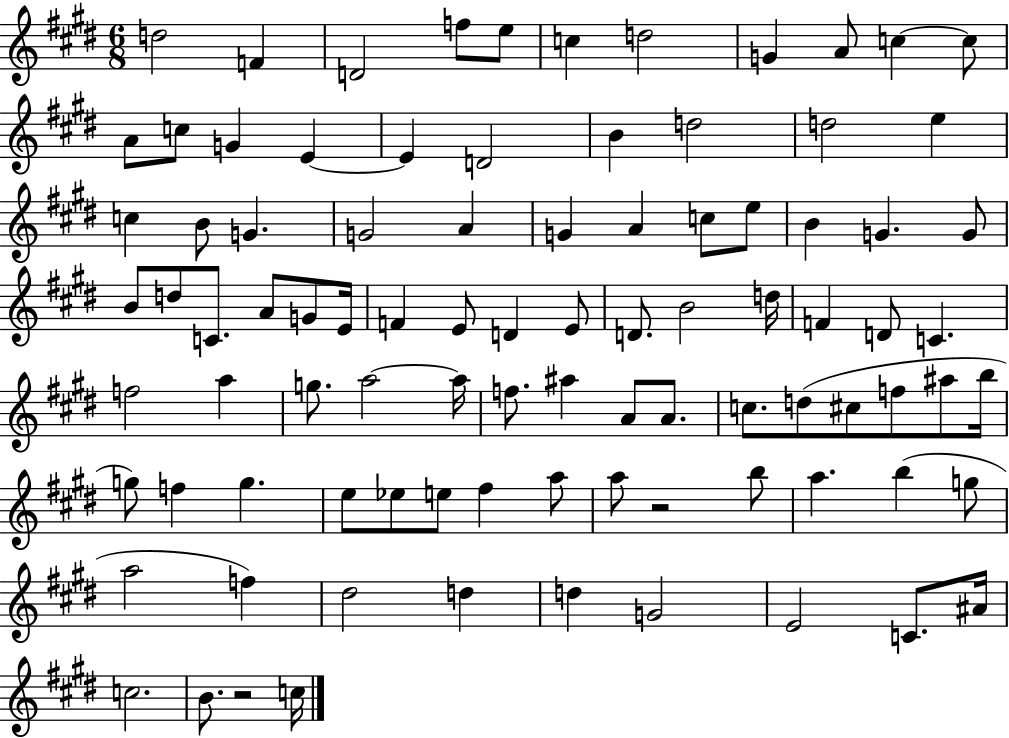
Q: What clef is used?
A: treble